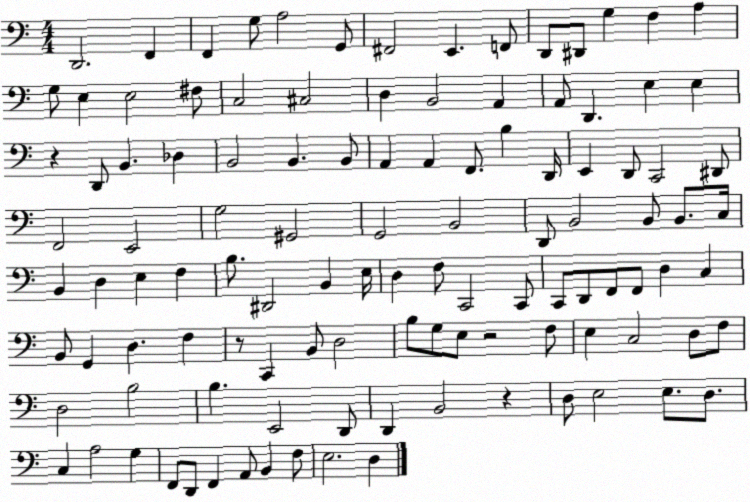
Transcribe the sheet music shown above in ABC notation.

X:1
T:
M:4/4
L:1/8
K:C clef=bass
D,,6 F,,2 | F,,2 G, A,4 G,, | ^F,,4 E,,3 =F,, | D,, ^D,, G,2 F,2 A,2 |
G, E,2 E,4 ^F, | C,4 ^C,4 | D,2 B,,4 A,,2 | A,, D,,3 E,2 E,2 |
z2 D,, B,,3 _D,2 | B,,4 B,,3 B,, | A,,2 A,,2 F,,3/2 B,2 D,,/2 | E,,2 D,, C,,4 ^D,, |
F,,4 E,,4 | G,4 ^G,,4 | G,,4 B,,4 | D,, B,,4 B,, B,,3/2 C,/2 |
B,,2 D,2 E,2 F,2 | B,3/2 ^D,,4 B,,2 E,/2 | D,2 F, C,,4 C,, | C,, D,, F,, F,, D,2 C,2 |
B,, G,,2 D,3 F,2 | z C,,2 B,, D,4 | B, G, E, z4 F, | E,2 C,4 D, F, |
D,4 B,4 | B,3 E,,4 D,, | D,,2 B,,4 z2 | D, E,4 E,3/2 D,3/2 |
C,2 A,4 G,2 | F,, D,, F,,2 A,, B,,2 F, | E,6 D,2 |]